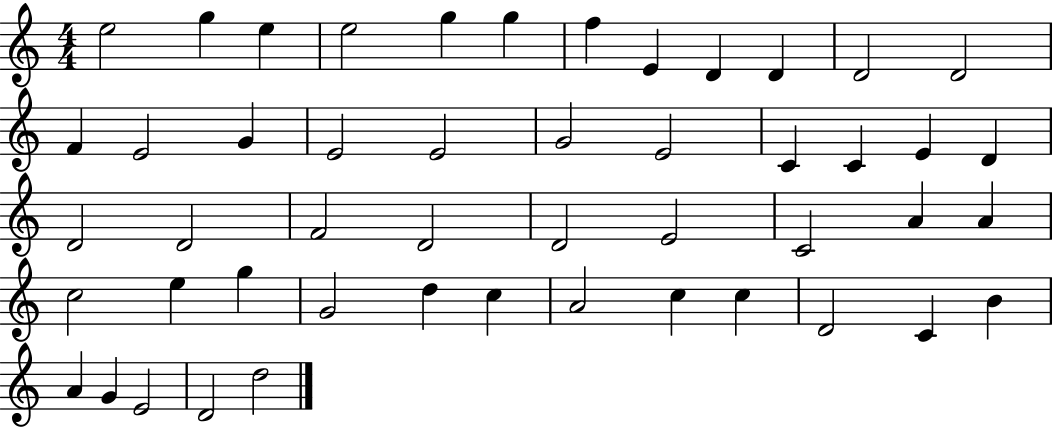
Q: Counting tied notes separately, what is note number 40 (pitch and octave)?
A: C5